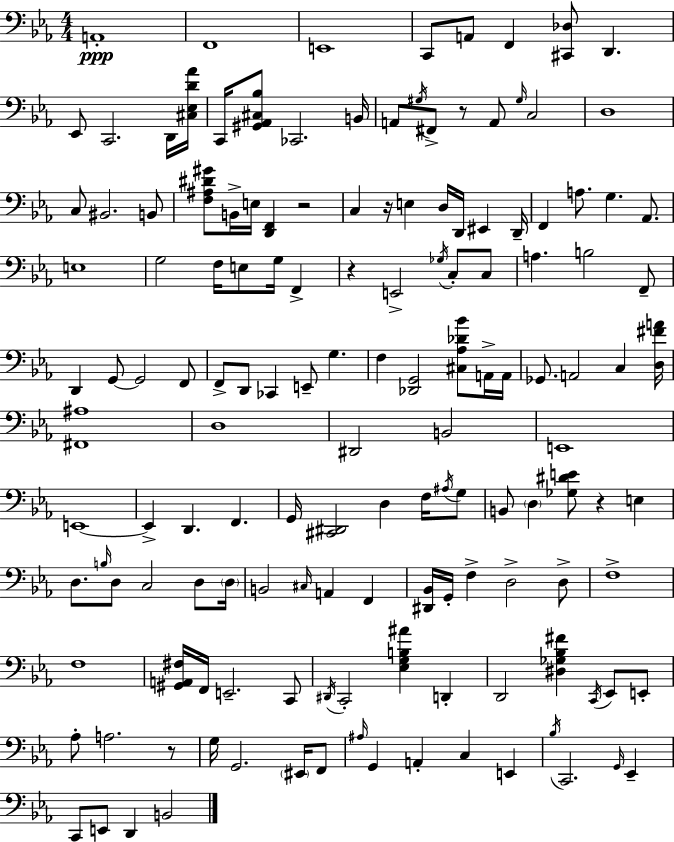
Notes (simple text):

A2/w F2/w E2/w C2/e A2/e F2/q [C#2,Db3]/e D2/q. Eb2/e C2/h. D2/s [C#3,Eb3,D4,Ab4]/s C2/s [G#2,Ab2,C#3,Bb3]/e Cb2/h. B2/s A2/e {G#3/s} F#2/e R/e A2/e {G#3/s} C3/h D3/w C3/e B#2/h. B2/e [F3,A#3,D#4,G#4]/e B2/s E3/s [D2,F2]/q R/h C3/q R/s E3/q D3/s D2/s E#2/q D2/s F2/q A3/e. G3/q. Ab2/e. E3/w G3/h F3/s E3/e G3/s F2/q R/q E2/h {Gb3/s} C3/e C3/e A3/q. B3/h F2/e D2/q G2/e G2/h F2/e F2/e D2/e Cb2/q E2/e G3/q. F3/q [Db2,G2]/h [C#3,Ab3,Db4,Bb4]/e A2/s A2/s Gb2/e. A2/h C3/q [D3,F#4,A4]/s [F#2,A#3]/w D3/w D#2/h B2/h E2/w E2/w E2/q D2/q. F2/q. G2/s [C#2,D#2]/h D3/q F3/s {A#3/s} G3/e B2/e D3/q [Gb3,D#4,E4]/e R/q E3/q D3/e. {B3/s} D3/e C3/h D3/e D3/s B2/h {C#3/s} A2/q F2/q [D#2,Bb2]/s G2/s F3/q D3/h D3/e F3/w F3/w [G#2,A2,F#3]/s F2/s E2/h. C2/e {D#2/s} C2/h [Eb3,G3,B3,A#4]/q D2/q D2/h [D#3,Gb3,Bb3,F#4]/q {C2/s} Eb2/e E2/e Ab3/e A3/h. R/e G3/s G2/h. E#2/s F2/e {A#3/s} G2/q A2/q C3/q E2/q {Bb3/s} C2/h. {G2/s} Eb2/q C2/e E2/e D2/q B2/h